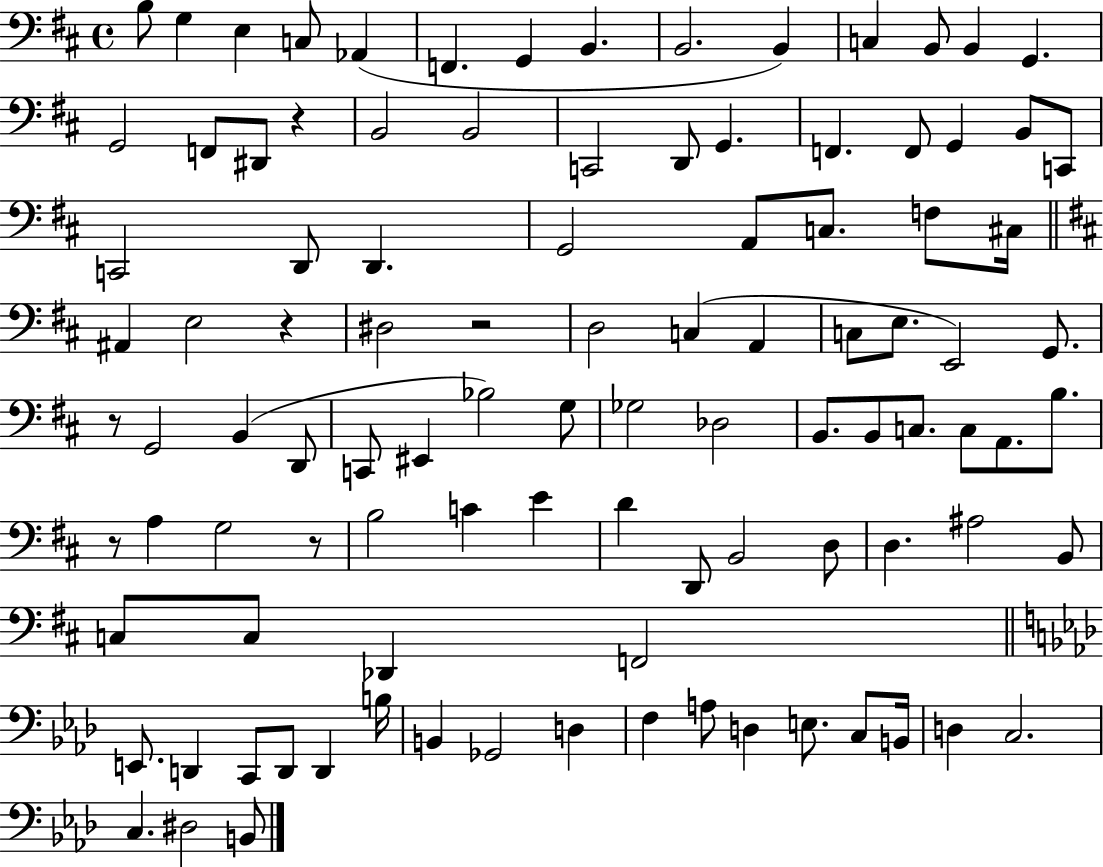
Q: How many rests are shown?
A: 6